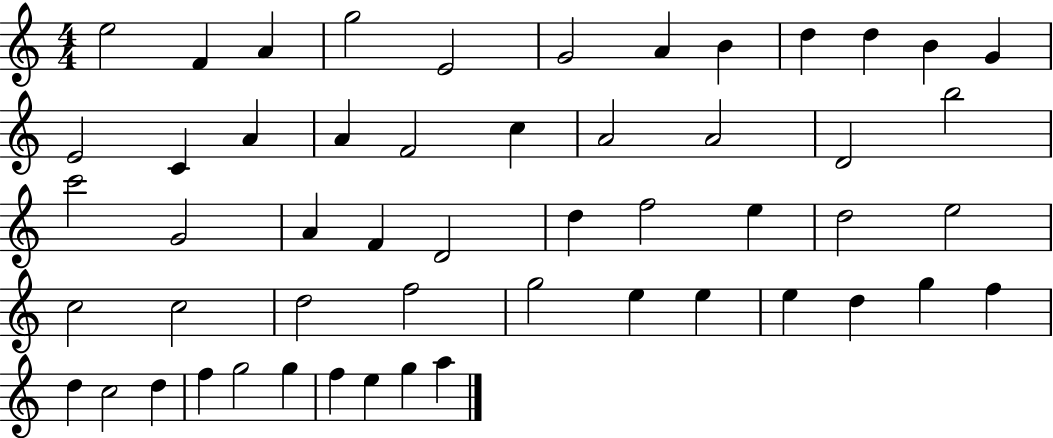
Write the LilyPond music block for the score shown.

{
  \clef treble
  \numericTimeSignature
  \time 4/4
  \key c \major
  e''2 f'4 a'4 | g''2 e'2 | g'2 a'4 b'4 | d''4 d''4 b'4 g'4 | \break e'2 c'4 a'4 | a'4 f'2 c''4 | a'2 a'2 | d'2 b''2 | \break c'''2 g'2 | a'4 f'4 d'2 | d''4 f''2 e''4 | d''2 e''2 | \break c''2 c''2 | d''2 f''2 | g''2 e''4 e''4 | e''4 d''4 g''4 f''4 | \break d''4 c''2 d''4 | f''4 g''2 g''4 | f''4 e''4 g''4 a''4 | \bar "|."
}